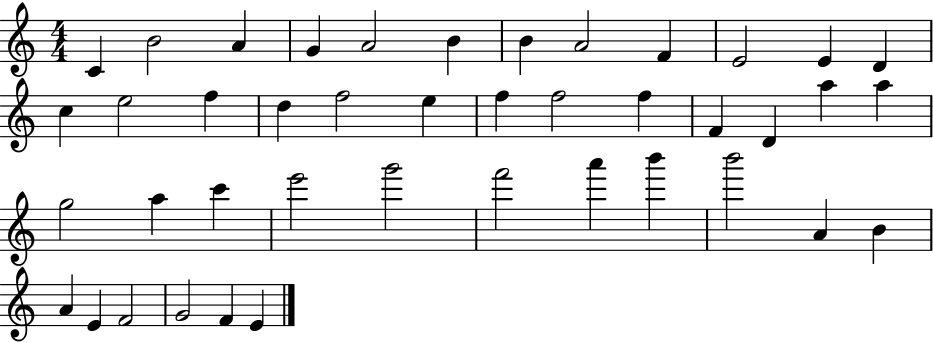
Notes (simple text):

C4/q B4/h A4/q G4/q A4/h B4/q B4/q A4/h F4/q E4/h E4/q D4/q C5/q E5/h F5/q D5/q F5/h E5/q F5/q F5/h F5/q F4/q D4/q A5/q A5/q G5/h A5/q C6/q E6/h G6/h F6/h A6/q B6/q B6/h A4/q B4/q A4/q E4/q F4/h G4/h F4/q E4/q